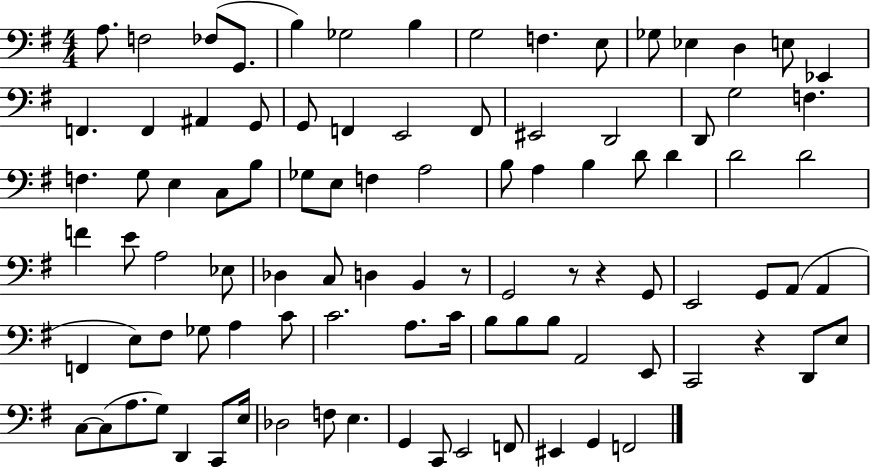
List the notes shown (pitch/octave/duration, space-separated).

A3/e. F3/h Fb3/e G2/e. B3/q Gb3/h B3/q G3/h F3/q. E3/e Gb3/e Eb3/q D3/q E3/e Eb2/q F2/q. F2/q A#2/q G2/e G2/e F2/q E2/h F2/e E#2/h D2/h D2/e G3/h F3/q. F3/q. G3/e E3/q C3/e B3/e Gb3/e E3/e F3/q A3/h B3/e A3/q B3/q D4/e D4/q D4/h D4/h F4/q E4/e A3/h Eb3/e Db3/q C3/e D3/q B2/q R/e G2/h R/e R/q G2/e E2/h G2/e A2/e A2/q F2/q E3/e F#3/e Gb3/e A3/q C4/e C4/h. A3/e. C4/s B3/e B3/e B3/e A2/h E2/e C2/h R/q D2/e E3/e C3/e C3/e A3/e. G3/e D2/q C2/e E3/s Db3/h F3/e E3/q. G2/q C2/e E2/h F2/e E#2/q G2/q F2/h